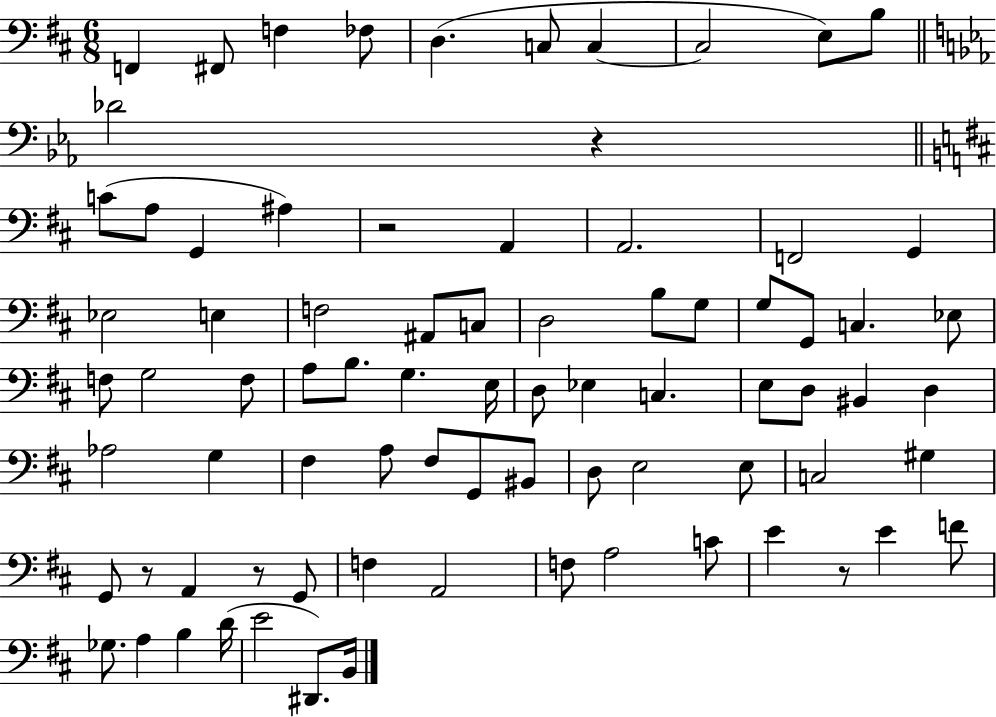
{
  \clef bass
  \numericTimeSignature
  \time 6/8
  \key d \major
  f,4 fis,8 f4 fes8 | d4.( c8 c4~ | c2 e8) b8 | \bar "||" \break \key ees \major des'2 r4 | \bar "||" \break \key b \minor c'8( a8 g,4 ais4) | r2 a,4 | a,2. | f,2 g,4 | \break ees2 e4 | f2 ais,8 c8 | d2 b8 g8 | g8 g,8 c4. ees8 | \break f8 g2 f8 | a8 b8. g4. e16 | d8 ees4 c4. | e8 d8 bis,4 d4 | \break aes2 g4 | fis4 a8 fis8 g,8 bis,8 | d8 e2 e8 | c2 gis4 | \break g,8 r8 a,4 r8 g,8 | f4 a,2 | f8 a2 c'8 | e'4 r8 e'4 f'8 | \break ges8. a4 b4 d'16( | e'2 dis,8.) b,16 | \bar "|."
}